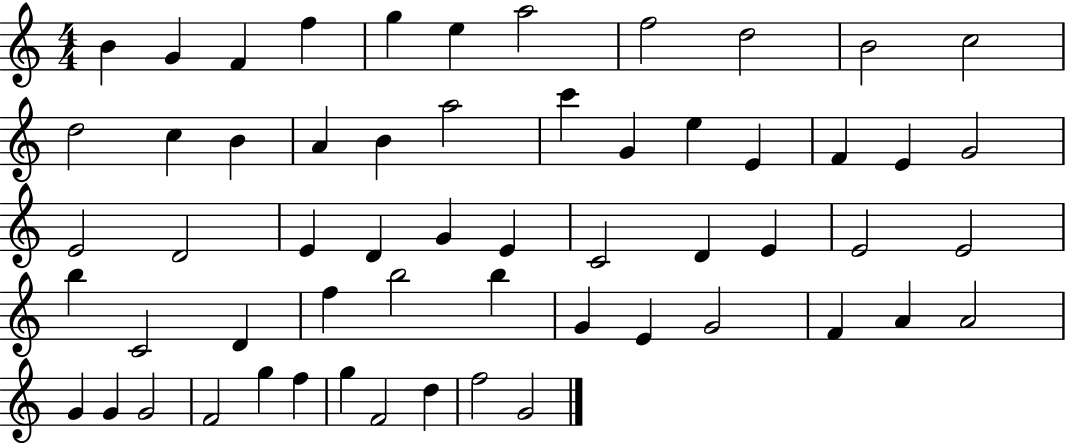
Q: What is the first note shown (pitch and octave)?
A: B4